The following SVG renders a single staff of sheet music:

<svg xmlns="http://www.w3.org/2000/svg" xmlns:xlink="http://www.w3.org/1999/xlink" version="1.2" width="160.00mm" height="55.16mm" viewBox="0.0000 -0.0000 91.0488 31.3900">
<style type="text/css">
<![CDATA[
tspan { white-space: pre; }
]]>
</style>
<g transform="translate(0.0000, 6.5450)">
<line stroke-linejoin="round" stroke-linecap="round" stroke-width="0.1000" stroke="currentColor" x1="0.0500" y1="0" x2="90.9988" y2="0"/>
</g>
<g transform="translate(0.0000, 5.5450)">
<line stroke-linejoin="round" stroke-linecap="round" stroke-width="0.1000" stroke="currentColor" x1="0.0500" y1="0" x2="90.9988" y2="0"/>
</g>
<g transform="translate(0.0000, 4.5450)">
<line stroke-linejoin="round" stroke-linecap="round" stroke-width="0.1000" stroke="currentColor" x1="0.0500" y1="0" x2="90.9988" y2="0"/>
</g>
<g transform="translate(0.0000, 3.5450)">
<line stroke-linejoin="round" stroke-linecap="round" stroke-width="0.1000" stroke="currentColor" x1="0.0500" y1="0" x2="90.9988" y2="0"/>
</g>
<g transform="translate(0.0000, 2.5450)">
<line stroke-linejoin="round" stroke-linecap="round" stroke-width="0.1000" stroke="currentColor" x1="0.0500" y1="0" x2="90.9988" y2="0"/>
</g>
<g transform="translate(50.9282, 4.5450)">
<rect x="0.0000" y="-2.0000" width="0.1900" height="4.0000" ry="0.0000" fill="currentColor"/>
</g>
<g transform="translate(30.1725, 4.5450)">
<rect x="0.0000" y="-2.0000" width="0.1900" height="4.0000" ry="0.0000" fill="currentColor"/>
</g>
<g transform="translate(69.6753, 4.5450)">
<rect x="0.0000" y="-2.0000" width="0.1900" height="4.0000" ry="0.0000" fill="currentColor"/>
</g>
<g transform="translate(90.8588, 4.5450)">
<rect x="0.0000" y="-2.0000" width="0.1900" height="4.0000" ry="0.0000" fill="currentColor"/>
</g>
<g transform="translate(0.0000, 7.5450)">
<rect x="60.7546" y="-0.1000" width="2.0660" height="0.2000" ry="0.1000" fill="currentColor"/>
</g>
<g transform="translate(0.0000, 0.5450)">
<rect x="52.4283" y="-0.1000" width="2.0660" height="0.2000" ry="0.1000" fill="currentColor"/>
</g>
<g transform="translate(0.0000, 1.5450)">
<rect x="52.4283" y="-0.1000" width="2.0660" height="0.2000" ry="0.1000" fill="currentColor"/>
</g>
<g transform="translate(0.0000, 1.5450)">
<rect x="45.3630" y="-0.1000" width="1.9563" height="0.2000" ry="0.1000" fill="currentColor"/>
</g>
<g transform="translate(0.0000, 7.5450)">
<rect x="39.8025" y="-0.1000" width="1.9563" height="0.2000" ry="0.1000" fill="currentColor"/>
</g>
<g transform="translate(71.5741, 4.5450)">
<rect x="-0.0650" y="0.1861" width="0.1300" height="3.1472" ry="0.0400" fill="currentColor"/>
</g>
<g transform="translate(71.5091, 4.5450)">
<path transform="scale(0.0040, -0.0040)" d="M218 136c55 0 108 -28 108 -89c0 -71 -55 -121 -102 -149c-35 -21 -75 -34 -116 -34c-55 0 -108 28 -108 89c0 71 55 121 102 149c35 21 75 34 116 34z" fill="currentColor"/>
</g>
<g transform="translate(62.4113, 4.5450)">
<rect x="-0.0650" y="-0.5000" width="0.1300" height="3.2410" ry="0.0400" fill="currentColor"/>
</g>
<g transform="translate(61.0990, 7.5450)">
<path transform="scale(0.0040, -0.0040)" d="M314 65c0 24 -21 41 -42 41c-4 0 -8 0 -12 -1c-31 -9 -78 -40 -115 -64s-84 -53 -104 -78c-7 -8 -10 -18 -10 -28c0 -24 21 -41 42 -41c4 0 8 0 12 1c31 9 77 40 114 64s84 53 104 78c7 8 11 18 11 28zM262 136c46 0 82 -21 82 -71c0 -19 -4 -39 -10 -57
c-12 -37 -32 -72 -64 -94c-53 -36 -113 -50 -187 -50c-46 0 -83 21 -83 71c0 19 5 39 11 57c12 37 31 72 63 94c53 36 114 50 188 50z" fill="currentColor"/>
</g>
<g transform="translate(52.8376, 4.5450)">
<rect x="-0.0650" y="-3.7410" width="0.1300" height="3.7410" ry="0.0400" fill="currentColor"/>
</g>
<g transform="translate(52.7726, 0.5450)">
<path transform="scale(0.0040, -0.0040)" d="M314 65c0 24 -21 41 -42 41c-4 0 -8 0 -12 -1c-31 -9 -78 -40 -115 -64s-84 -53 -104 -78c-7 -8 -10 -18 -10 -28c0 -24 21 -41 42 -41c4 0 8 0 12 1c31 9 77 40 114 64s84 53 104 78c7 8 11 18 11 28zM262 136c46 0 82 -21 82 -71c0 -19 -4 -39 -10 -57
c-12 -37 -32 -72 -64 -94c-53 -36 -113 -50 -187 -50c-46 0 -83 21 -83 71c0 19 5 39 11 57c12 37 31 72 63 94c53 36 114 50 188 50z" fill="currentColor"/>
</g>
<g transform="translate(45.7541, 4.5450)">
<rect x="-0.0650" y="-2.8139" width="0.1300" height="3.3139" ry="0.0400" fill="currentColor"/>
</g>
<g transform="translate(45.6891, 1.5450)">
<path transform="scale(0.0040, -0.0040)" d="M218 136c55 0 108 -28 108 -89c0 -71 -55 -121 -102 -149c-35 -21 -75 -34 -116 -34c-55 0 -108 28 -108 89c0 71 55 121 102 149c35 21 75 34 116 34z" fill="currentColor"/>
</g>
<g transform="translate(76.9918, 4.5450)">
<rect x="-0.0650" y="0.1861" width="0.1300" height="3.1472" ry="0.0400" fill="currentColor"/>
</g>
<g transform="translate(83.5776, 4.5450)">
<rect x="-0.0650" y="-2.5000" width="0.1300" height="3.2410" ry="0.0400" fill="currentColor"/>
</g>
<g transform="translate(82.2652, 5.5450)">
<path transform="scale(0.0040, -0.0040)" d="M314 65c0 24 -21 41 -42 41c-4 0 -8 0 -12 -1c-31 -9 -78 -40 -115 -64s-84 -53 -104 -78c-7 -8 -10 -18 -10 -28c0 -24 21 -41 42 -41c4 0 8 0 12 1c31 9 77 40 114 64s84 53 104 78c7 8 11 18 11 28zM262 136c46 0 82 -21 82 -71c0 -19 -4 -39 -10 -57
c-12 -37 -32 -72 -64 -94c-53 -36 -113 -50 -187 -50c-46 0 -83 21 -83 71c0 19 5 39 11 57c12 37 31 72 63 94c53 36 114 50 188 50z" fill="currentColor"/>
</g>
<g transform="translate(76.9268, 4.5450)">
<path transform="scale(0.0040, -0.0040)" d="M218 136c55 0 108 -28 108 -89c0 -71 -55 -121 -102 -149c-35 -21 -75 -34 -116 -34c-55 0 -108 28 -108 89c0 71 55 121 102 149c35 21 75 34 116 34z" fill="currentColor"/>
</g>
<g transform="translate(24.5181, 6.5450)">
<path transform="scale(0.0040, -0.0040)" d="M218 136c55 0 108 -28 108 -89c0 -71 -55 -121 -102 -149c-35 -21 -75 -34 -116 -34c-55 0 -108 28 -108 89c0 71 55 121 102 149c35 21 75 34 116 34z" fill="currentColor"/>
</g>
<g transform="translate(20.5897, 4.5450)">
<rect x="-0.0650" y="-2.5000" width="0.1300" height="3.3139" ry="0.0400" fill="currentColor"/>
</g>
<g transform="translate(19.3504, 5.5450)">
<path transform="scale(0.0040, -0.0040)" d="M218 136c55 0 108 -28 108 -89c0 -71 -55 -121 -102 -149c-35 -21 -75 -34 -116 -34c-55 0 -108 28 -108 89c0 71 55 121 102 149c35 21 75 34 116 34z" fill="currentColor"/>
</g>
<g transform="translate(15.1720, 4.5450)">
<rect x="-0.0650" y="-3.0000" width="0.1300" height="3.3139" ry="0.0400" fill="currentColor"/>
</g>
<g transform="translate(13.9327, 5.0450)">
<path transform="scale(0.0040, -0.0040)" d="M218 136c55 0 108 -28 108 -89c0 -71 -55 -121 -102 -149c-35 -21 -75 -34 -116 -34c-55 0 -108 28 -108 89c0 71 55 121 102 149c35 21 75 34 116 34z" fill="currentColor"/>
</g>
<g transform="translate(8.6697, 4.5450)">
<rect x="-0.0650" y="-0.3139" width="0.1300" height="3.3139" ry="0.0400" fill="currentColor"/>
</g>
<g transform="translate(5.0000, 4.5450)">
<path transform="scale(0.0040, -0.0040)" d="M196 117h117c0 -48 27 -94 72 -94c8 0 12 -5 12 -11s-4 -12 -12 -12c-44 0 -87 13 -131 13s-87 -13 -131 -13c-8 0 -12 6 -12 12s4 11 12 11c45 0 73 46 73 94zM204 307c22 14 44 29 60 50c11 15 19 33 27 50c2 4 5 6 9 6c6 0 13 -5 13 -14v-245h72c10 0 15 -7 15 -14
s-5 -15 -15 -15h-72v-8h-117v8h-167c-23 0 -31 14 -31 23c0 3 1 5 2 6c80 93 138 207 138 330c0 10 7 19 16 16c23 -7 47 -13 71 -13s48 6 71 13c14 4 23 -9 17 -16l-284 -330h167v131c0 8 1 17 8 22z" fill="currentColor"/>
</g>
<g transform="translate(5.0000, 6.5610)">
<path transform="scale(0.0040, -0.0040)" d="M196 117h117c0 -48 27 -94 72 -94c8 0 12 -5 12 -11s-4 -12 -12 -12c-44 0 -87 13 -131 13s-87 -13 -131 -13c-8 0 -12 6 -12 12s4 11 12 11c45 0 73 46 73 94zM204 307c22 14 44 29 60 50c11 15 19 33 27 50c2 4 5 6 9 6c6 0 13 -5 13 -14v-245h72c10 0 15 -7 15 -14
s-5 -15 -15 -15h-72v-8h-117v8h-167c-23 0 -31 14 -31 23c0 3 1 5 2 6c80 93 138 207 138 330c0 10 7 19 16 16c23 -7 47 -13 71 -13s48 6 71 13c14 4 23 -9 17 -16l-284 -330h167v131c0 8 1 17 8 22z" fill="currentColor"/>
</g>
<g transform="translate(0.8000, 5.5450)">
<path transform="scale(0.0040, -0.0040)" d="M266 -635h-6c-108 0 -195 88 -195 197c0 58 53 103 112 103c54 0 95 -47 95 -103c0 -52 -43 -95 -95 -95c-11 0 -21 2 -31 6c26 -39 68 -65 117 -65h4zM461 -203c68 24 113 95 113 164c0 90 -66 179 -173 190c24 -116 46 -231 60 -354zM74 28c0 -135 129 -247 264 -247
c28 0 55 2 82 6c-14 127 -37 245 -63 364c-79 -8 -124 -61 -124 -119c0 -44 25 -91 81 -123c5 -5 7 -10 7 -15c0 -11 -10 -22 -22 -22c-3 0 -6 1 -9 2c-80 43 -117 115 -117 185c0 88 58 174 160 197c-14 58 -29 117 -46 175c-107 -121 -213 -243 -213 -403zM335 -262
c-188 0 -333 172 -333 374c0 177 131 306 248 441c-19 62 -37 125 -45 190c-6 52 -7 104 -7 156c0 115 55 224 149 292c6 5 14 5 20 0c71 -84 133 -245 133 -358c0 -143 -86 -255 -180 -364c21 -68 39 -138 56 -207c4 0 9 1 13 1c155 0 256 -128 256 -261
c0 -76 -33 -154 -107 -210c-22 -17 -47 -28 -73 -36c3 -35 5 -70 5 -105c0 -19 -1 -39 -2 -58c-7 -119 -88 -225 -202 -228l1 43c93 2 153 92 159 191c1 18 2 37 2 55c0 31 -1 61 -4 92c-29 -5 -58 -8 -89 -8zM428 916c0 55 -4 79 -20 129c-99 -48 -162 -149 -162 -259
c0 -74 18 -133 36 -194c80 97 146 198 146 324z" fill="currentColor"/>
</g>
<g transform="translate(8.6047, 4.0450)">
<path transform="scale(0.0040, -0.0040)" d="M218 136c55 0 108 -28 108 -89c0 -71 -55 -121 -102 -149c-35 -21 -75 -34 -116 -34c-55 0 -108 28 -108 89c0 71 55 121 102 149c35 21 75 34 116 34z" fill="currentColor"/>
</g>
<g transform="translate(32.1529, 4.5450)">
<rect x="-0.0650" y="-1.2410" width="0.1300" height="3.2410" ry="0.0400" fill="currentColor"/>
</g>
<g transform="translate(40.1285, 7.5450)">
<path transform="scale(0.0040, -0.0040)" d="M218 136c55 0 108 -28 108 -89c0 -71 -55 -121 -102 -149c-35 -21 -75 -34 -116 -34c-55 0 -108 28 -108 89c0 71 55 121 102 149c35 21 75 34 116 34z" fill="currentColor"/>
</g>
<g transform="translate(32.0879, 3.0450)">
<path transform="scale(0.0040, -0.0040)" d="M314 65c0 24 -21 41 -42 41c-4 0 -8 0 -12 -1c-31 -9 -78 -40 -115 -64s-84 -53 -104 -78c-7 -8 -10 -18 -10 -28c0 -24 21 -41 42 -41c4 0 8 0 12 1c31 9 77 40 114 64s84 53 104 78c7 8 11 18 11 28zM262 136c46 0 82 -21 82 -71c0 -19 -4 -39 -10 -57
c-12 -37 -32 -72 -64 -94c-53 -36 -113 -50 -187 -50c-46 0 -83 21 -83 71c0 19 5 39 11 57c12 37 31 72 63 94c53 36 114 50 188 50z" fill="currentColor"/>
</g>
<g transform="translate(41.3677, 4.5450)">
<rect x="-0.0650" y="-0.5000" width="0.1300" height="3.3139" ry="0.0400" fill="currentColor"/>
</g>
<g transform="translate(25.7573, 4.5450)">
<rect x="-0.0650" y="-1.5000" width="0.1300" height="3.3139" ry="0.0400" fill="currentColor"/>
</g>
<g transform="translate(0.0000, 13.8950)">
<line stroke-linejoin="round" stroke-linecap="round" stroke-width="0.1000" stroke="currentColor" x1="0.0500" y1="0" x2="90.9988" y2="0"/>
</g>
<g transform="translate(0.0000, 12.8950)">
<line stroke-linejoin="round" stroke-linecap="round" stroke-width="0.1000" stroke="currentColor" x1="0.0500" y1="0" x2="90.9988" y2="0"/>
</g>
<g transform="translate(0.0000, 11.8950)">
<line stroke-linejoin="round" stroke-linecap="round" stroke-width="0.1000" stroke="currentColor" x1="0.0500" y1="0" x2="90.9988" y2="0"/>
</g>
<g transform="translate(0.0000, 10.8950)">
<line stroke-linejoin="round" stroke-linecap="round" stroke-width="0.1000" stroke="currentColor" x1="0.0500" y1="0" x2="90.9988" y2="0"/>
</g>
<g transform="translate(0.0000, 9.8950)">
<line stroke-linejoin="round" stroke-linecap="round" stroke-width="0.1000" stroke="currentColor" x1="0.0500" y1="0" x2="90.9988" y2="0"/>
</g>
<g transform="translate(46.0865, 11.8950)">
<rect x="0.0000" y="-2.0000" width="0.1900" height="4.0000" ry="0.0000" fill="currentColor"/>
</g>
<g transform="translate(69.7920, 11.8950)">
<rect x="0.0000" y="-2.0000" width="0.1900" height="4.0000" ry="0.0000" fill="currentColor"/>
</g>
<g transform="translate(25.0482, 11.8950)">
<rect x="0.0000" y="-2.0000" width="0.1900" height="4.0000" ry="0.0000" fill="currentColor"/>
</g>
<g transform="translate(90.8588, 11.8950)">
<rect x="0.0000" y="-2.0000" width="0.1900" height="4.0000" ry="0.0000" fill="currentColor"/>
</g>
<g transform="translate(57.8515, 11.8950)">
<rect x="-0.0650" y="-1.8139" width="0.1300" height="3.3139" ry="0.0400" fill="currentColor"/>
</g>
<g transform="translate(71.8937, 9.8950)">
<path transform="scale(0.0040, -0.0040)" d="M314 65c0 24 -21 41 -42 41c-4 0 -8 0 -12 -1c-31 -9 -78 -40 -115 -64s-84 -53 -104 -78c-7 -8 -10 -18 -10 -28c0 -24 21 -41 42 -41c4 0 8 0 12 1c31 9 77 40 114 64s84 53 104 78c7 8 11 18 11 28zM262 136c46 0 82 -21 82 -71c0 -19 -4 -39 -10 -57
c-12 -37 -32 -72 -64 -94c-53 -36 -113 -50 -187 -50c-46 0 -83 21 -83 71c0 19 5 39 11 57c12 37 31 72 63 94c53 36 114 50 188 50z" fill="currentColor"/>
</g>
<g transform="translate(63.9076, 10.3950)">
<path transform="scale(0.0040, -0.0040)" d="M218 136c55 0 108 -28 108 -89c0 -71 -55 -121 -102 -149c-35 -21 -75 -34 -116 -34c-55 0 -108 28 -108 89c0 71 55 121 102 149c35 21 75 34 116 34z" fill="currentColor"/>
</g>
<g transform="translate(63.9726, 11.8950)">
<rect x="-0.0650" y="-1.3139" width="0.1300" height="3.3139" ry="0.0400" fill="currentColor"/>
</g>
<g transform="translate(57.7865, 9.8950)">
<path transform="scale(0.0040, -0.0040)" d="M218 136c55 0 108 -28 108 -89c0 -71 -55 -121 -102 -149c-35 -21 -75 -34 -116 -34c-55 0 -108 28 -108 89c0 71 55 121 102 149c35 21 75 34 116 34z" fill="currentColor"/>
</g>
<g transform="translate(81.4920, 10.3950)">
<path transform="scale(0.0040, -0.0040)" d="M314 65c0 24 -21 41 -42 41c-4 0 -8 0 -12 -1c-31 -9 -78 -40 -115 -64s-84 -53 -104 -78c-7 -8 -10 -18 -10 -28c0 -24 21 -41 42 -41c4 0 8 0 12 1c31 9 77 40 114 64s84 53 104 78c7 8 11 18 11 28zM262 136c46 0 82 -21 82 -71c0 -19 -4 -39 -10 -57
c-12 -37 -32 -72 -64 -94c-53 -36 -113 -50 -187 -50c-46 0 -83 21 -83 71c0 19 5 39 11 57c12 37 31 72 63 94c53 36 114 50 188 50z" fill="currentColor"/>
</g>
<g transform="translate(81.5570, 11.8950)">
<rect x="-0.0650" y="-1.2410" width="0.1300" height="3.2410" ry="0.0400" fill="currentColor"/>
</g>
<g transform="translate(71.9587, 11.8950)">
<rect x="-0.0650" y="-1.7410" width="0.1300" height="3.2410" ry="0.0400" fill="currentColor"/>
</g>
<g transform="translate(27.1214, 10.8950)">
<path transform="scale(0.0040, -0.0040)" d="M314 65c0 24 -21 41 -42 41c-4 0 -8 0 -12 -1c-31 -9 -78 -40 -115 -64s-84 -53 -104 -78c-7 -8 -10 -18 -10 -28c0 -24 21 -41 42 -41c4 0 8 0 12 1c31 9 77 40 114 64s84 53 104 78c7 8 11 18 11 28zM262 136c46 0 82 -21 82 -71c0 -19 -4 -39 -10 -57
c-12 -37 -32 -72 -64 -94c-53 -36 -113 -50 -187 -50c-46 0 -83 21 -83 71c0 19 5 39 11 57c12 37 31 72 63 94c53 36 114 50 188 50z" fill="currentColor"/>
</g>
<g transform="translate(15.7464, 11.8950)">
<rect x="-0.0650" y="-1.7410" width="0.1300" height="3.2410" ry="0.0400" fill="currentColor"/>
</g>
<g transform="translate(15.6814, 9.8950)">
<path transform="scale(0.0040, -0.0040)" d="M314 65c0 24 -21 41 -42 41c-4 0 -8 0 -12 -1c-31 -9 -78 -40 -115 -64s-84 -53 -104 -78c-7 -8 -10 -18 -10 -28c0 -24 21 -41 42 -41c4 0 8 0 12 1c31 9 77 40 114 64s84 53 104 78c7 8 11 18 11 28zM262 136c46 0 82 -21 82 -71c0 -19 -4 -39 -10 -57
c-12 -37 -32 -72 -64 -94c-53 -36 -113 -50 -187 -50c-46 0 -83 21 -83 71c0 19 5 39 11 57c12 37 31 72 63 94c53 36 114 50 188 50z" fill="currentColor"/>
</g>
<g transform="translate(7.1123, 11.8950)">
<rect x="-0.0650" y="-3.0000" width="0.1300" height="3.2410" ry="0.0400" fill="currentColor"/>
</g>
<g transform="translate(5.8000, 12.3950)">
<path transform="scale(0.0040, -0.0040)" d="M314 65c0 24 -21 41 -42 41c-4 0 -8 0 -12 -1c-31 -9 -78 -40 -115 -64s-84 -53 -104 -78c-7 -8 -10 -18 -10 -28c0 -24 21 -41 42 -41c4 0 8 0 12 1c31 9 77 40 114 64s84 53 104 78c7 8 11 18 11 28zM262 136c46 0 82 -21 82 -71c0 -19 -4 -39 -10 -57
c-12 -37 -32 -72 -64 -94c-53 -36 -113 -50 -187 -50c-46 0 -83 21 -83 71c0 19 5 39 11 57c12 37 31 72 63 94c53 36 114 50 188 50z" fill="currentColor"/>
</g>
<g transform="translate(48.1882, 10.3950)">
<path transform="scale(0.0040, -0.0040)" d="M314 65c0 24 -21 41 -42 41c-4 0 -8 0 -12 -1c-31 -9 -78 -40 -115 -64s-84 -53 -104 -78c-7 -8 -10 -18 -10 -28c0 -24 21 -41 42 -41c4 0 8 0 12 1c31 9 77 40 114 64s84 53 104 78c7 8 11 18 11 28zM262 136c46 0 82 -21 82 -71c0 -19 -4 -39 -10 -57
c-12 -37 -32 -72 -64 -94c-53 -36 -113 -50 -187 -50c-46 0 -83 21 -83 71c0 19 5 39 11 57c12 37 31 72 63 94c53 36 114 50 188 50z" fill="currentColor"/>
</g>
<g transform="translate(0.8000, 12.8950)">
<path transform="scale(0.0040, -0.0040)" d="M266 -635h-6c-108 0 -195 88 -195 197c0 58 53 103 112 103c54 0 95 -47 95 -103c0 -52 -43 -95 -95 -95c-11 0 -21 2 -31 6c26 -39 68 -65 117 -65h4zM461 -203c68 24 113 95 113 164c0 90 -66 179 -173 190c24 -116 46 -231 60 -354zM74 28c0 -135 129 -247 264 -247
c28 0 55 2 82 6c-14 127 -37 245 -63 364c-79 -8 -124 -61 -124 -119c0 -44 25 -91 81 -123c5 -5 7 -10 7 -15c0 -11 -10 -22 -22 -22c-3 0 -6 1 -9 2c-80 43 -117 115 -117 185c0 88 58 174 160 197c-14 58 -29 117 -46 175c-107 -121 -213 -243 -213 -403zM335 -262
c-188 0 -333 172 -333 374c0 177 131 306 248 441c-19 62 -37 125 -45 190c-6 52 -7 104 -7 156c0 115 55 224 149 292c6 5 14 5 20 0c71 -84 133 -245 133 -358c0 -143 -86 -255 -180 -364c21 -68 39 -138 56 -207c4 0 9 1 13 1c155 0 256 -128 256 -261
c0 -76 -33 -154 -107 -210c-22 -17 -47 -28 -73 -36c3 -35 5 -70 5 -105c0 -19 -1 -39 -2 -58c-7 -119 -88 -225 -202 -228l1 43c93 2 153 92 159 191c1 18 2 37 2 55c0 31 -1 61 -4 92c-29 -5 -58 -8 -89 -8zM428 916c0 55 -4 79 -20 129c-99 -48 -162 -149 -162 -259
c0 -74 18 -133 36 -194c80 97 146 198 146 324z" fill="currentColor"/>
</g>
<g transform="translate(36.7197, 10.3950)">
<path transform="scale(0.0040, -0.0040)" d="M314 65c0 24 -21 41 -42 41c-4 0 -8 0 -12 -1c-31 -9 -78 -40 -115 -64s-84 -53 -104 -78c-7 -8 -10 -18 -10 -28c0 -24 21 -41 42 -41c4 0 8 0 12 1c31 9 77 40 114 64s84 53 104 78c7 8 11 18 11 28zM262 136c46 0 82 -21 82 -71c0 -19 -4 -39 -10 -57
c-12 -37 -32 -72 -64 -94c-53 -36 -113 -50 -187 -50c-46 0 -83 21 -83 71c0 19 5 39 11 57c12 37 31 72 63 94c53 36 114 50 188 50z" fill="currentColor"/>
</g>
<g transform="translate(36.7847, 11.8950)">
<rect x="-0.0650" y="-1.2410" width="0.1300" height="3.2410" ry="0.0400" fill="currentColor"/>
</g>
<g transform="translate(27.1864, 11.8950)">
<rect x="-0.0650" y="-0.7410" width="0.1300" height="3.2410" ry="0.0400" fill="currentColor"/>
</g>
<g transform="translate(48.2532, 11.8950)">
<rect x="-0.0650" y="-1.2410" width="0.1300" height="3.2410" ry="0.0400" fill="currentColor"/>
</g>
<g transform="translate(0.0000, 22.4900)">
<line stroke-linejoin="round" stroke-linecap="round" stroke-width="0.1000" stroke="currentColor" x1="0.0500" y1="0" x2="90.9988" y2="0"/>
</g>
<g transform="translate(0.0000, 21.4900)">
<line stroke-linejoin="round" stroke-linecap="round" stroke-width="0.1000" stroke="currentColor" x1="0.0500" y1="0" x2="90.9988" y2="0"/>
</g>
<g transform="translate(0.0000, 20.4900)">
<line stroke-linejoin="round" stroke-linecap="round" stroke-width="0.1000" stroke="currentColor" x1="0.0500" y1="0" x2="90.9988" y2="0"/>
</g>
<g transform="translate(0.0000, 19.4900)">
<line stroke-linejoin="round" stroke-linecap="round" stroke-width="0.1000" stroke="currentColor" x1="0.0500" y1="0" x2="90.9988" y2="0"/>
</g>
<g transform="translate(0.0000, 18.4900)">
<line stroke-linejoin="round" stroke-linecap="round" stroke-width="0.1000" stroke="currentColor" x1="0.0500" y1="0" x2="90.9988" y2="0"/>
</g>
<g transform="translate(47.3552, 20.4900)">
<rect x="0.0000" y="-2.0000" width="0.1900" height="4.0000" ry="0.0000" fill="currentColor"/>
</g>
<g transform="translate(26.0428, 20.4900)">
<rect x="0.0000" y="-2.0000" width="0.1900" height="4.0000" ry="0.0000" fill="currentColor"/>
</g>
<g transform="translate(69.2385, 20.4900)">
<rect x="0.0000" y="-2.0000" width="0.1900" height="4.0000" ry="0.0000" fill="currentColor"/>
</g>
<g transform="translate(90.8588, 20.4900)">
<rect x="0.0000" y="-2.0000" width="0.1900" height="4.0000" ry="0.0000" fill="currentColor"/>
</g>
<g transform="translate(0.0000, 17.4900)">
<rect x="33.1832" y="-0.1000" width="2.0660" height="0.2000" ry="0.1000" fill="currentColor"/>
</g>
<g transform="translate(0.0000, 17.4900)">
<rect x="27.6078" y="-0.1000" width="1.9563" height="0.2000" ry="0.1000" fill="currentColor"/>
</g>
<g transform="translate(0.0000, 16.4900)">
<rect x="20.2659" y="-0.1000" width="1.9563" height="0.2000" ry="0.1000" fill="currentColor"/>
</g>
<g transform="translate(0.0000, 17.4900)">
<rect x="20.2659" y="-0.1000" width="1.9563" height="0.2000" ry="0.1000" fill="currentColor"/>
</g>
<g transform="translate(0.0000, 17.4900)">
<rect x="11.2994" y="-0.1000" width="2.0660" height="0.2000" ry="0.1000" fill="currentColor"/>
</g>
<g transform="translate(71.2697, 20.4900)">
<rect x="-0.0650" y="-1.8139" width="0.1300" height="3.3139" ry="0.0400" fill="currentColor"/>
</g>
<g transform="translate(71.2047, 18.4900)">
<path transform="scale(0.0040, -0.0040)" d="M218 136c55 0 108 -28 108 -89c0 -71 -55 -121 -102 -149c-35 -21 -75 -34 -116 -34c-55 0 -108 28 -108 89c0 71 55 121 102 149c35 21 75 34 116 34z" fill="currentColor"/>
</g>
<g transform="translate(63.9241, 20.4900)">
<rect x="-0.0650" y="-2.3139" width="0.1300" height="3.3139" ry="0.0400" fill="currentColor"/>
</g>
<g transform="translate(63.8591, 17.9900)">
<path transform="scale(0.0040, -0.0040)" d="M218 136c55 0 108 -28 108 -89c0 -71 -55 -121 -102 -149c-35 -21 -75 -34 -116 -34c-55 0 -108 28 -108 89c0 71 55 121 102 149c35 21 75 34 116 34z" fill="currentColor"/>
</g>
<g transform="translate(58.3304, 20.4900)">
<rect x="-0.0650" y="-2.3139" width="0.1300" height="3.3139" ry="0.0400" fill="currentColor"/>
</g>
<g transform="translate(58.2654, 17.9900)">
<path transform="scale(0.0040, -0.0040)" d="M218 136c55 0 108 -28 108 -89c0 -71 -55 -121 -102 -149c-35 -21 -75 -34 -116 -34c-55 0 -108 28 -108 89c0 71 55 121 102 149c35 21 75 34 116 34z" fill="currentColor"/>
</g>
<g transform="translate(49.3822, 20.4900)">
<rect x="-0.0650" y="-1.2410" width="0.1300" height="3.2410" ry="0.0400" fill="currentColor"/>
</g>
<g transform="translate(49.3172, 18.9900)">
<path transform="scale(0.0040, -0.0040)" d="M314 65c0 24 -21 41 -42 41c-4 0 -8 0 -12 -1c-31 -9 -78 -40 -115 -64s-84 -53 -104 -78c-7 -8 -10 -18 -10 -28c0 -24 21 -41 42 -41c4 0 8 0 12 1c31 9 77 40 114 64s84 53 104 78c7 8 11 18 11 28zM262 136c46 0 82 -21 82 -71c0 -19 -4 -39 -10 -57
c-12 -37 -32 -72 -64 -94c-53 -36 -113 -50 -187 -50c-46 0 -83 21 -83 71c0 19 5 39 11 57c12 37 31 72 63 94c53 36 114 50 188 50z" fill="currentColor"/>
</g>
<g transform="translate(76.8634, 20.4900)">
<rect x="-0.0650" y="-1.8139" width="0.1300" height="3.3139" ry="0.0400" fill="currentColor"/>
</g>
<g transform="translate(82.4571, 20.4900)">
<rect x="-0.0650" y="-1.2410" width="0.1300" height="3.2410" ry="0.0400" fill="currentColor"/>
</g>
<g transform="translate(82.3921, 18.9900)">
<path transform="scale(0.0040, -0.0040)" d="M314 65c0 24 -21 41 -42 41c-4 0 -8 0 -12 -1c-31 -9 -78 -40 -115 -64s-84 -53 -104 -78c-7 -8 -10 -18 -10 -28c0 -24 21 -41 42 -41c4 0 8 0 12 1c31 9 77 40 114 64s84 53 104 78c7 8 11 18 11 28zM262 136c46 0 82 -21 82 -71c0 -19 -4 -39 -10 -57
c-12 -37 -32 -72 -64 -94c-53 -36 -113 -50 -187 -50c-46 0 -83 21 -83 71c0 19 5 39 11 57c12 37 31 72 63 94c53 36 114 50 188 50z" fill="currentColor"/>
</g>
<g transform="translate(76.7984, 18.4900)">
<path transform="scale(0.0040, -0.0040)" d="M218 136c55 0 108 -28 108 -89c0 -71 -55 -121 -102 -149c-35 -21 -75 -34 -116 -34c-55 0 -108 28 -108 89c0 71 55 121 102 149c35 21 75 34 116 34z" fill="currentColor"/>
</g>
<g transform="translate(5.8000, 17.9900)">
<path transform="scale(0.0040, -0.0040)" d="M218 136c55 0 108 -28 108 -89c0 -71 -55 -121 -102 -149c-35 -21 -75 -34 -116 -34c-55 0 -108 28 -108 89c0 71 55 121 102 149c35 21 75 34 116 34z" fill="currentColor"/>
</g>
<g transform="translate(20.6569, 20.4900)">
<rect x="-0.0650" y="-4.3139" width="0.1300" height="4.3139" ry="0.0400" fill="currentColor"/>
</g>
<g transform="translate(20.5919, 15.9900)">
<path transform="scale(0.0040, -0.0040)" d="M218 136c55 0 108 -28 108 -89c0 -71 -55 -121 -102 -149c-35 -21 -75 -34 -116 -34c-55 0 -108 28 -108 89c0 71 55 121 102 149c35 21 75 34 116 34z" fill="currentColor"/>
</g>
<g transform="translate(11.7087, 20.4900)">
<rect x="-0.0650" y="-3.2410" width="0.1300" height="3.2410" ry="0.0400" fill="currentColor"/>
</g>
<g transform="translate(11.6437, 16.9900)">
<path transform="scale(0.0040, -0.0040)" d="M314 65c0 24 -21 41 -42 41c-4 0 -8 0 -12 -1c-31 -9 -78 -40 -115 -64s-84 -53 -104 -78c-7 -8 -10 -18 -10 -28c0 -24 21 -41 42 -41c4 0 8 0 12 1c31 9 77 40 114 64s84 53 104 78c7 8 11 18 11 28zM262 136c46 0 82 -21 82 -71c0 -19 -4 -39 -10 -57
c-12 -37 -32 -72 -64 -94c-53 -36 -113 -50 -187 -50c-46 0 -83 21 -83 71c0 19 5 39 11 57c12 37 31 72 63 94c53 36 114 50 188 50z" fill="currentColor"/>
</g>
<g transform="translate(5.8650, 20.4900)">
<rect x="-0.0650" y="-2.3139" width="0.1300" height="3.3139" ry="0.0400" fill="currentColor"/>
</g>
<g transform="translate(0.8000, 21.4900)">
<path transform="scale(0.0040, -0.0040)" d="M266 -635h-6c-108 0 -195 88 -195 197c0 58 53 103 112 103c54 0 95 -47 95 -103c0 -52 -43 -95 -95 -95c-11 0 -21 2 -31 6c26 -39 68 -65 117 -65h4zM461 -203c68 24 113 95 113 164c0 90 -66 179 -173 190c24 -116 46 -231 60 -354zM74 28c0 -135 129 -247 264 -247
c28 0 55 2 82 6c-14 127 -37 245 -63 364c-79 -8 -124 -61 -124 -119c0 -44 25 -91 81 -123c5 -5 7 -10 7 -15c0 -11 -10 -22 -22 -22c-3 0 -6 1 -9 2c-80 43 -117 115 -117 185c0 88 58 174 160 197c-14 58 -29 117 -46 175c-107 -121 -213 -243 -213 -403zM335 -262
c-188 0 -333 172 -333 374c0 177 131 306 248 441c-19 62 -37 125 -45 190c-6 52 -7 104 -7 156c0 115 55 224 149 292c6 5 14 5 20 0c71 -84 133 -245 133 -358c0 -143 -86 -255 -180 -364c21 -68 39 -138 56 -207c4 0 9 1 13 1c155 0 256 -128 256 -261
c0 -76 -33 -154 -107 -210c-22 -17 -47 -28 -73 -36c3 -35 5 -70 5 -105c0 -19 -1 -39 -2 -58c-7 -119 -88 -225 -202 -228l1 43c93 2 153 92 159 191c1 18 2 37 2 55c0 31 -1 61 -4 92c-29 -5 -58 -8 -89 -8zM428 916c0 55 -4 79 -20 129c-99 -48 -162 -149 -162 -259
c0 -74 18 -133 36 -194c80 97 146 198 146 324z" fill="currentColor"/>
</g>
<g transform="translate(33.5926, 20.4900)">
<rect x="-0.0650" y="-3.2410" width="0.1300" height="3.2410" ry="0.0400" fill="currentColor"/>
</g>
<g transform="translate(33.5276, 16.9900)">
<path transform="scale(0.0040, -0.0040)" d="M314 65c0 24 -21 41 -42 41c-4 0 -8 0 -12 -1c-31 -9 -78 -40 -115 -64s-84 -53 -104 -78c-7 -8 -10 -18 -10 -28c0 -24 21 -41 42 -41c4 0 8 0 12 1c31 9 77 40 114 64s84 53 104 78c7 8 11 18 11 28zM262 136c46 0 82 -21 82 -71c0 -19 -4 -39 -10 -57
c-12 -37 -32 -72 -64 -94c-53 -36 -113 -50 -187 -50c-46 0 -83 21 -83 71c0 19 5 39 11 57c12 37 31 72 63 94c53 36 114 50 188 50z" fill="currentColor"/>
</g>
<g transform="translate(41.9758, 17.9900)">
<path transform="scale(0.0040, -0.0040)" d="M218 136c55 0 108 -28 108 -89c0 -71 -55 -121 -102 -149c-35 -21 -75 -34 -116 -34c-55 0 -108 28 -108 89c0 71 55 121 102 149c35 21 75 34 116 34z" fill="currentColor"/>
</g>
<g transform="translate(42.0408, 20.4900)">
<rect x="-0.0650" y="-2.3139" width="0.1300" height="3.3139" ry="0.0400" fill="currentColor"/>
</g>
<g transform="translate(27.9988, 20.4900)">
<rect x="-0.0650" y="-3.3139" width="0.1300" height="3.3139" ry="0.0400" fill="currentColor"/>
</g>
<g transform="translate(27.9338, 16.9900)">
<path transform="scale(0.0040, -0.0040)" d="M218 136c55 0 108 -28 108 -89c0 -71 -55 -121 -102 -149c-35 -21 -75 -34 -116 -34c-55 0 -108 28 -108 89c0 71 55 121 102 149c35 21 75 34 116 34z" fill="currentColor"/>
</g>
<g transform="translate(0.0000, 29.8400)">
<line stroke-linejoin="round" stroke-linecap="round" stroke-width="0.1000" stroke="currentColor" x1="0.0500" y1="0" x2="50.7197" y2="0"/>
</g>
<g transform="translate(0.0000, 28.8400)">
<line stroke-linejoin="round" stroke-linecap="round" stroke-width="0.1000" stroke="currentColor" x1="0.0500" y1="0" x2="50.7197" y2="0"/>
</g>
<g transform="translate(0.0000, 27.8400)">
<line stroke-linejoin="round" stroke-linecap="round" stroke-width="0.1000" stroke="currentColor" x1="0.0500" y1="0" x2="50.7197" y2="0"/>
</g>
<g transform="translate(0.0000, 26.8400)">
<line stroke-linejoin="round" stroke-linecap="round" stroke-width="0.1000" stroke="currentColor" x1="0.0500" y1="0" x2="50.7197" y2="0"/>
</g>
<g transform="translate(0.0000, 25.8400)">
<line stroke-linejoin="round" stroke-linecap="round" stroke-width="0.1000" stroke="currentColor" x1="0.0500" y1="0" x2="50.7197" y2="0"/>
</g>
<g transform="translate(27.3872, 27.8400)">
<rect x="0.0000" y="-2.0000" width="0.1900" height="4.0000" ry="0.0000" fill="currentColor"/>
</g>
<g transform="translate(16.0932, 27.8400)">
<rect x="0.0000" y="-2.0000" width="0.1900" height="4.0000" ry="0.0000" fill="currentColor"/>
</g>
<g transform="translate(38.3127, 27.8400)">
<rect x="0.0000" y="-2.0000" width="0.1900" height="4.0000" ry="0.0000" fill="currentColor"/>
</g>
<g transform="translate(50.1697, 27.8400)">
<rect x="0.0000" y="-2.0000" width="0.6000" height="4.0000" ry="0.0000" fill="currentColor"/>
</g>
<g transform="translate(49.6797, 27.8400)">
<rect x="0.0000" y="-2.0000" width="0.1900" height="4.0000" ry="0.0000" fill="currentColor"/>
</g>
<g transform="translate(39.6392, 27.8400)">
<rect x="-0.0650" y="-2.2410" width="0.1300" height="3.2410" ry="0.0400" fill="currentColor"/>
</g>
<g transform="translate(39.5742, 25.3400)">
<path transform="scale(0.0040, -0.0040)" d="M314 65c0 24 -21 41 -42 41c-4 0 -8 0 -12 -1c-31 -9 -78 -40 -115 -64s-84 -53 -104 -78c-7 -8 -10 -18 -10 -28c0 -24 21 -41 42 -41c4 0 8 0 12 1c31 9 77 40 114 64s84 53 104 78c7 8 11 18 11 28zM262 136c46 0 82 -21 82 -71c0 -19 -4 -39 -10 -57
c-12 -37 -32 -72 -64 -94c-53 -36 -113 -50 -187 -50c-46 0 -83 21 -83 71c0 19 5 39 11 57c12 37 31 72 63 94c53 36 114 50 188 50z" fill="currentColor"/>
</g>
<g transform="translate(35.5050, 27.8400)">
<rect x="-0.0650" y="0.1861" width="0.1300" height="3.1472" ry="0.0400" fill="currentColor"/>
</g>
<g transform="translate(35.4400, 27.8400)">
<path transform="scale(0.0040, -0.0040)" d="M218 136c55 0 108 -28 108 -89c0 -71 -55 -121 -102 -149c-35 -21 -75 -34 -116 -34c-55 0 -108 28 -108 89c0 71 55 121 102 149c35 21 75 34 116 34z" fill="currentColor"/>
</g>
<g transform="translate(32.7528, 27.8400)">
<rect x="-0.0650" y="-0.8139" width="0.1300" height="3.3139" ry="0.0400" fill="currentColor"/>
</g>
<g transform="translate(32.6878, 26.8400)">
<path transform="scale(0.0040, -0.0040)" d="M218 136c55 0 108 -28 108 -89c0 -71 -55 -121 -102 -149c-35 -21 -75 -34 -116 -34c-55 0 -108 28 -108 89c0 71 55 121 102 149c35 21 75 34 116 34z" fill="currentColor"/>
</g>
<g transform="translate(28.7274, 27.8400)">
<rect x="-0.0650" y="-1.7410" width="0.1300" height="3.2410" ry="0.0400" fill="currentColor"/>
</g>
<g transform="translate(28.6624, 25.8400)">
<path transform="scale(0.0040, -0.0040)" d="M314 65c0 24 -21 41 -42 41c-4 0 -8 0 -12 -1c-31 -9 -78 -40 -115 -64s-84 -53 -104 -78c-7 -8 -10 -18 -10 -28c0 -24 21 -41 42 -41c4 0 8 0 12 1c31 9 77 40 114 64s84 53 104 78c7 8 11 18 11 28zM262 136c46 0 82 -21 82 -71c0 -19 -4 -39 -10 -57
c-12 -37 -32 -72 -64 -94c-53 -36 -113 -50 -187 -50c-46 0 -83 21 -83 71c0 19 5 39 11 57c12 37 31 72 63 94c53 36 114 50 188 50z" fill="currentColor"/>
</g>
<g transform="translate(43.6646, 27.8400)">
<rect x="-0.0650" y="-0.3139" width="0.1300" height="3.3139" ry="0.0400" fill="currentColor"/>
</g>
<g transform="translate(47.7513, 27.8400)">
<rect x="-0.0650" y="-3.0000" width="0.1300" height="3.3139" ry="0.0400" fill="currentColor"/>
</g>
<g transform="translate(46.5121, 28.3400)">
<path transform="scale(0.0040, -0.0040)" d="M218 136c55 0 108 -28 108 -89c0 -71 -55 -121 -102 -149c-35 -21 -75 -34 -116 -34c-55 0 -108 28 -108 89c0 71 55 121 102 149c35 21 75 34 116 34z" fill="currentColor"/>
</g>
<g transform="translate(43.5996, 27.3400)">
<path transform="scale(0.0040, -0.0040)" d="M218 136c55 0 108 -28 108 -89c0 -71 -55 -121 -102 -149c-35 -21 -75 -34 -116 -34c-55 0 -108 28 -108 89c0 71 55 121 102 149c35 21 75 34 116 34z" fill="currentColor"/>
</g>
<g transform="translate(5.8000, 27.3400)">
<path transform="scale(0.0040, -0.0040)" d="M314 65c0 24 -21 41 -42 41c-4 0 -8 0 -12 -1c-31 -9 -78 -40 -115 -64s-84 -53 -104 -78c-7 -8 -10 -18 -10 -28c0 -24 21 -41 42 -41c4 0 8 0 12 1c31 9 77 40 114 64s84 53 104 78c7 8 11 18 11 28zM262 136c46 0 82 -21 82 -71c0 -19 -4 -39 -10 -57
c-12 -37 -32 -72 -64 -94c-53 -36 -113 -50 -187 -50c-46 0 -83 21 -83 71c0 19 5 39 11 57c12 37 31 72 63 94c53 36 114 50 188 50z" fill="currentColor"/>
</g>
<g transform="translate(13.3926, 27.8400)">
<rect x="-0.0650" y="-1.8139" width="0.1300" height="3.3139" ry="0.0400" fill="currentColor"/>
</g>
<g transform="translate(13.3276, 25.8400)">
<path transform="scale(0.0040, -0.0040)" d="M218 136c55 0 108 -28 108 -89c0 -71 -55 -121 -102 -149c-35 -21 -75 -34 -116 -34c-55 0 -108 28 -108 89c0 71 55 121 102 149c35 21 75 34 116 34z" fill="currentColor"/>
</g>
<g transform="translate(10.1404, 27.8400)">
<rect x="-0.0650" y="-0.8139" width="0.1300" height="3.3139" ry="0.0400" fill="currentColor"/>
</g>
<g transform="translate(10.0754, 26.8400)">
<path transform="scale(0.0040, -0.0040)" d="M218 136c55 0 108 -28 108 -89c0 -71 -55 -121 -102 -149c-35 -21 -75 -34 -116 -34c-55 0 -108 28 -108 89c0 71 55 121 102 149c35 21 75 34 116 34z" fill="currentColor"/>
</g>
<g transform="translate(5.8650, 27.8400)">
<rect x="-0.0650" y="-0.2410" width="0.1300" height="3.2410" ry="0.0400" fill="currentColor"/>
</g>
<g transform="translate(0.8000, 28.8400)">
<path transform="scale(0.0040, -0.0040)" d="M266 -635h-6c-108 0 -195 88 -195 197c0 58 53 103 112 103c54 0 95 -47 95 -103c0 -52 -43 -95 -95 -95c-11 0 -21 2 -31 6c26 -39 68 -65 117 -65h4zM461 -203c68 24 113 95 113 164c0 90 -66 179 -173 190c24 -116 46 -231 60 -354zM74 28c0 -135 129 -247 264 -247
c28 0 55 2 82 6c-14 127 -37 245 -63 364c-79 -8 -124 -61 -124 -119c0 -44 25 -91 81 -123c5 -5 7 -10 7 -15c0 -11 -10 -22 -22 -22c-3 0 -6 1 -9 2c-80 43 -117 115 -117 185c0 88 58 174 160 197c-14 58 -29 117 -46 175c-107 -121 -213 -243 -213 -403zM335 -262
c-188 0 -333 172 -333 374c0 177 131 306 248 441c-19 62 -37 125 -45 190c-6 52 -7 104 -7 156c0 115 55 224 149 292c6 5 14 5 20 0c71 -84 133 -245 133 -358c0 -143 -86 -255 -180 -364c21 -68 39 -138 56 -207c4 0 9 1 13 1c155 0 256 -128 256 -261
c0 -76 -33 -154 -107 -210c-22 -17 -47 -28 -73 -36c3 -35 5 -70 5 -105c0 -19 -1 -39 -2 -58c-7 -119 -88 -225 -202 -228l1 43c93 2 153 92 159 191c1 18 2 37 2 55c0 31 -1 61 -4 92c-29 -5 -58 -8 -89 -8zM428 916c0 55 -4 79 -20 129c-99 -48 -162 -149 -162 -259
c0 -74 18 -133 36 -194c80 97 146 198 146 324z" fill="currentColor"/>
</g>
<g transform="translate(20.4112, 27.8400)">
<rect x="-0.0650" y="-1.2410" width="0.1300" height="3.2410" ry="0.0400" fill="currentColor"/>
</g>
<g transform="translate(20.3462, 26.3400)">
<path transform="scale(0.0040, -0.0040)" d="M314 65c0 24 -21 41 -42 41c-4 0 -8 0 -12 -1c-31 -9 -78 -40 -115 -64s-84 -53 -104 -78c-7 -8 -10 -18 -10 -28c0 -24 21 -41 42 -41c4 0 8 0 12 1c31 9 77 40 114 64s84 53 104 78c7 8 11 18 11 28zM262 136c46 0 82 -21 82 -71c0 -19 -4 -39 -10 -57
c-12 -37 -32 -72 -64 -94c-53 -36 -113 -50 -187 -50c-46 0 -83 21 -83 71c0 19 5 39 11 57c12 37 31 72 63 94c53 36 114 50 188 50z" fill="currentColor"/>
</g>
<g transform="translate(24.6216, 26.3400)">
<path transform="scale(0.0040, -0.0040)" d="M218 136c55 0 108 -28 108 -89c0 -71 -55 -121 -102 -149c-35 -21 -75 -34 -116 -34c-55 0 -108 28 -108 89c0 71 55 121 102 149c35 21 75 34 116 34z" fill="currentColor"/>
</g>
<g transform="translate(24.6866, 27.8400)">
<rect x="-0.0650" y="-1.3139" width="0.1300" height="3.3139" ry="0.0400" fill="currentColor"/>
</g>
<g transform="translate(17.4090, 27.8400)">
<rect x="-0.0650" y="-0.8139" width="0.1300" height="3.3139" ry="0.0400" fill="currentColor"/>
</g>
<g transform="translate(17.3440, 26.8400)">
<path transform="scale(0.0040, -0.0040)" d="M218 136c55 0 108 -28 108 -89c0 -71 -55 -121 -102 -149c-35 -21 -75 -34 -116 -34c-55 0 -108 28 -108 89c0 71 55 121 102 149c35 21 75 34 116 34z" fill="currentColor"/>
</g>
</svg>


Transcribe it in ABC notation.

X:1
T:
M:4/4
L:1/8
K:C
c2 A2 G2 E2 | e4 C2 a2 | c'4 C4 | B2 B2 G4 |
A4 f4 | d4 e4 | e4 f2 e2 | f4 e4 |
g2 b4 d'2 | b2 b4 g2 | e4 g2 g2 | f2 f2 e4 |
c4 d2 f2 | d2 e4 e2 | f4 d2 B2 | g4 c2 A2 |]